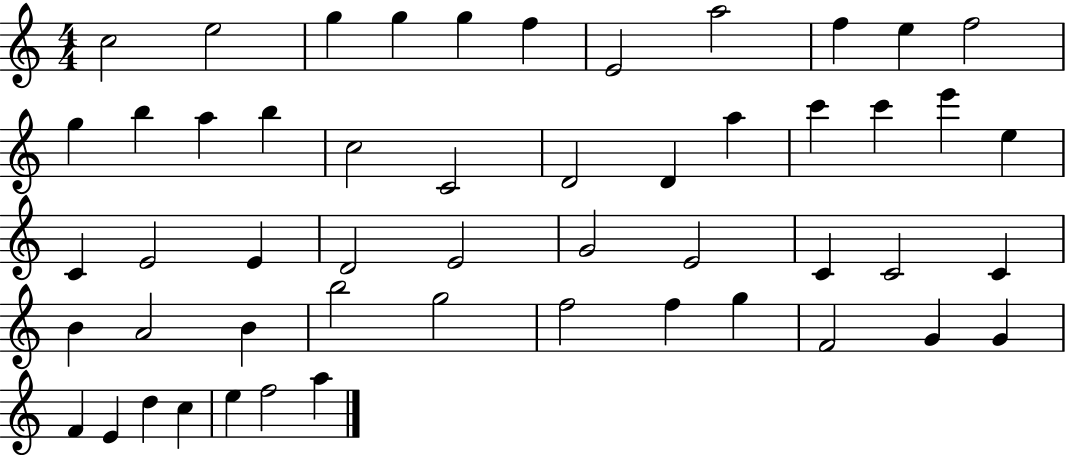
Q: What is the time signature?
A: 4/4